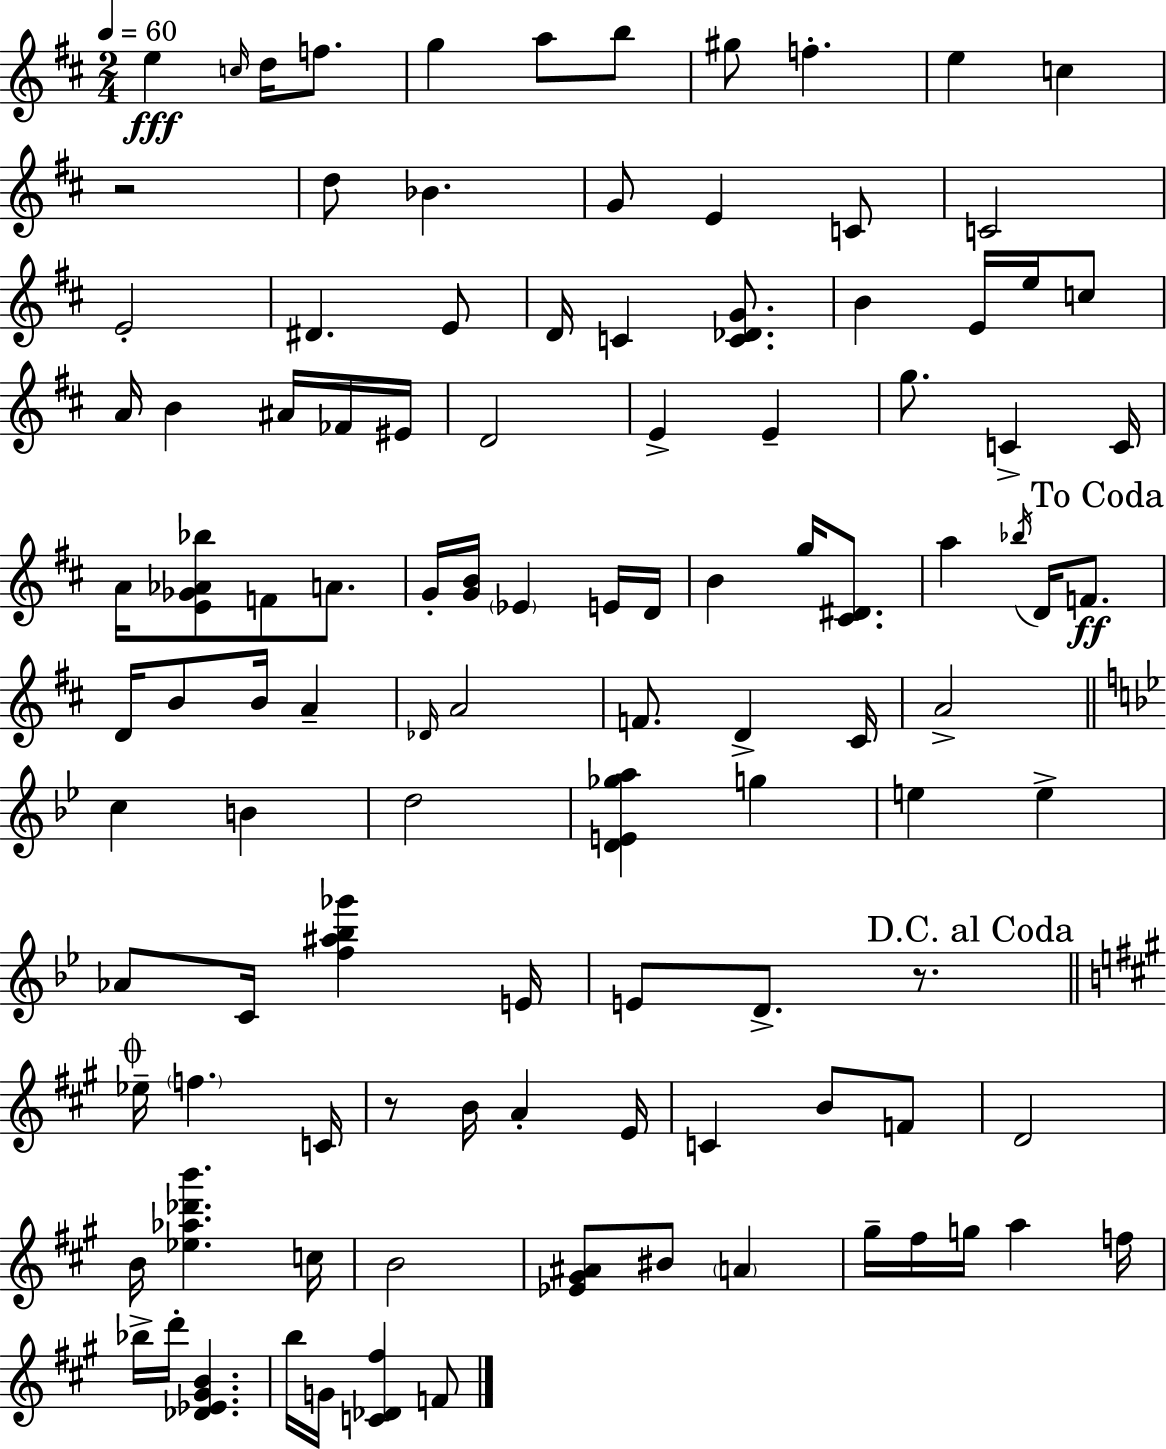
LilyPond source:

{
  \clef treble
  \numericTimeSignature
  \time 2/4
  \key d \major
  \tempo 4 = 60
  e''4\fff \grace { c''16 } d''16 f''8. | g''4 a''8 b''8 | gis''8 f''4.-. | e''4 c''4 | \break r2 | d''8 bes'4. | g'8 e'4 c'8 | c'2 | \break e'2-. | dis'4. e'8 | d'16 c'4 <c' des' g'>8. | b'4 e'16 e''16 c''8 | \break a'16 b'4 ais'16 fes'16 eis'16 | d'2 | e'4-> e'4-- | g''8. c'4-> c'16 | \break a'16 <e' ges' aes' bes''>8 f'8 a'8. | g'16-. <g' b'>16 \parenthesize ees'4 e'16 d'16 | b'4 g''16 <cis' dis'>8. | a''4 \acciaccatura { bes''16 } d'16 f'8.\ff | \break \once \override Score.RehearsalMark.break-visibility = #begin-of-line-invisible \once \override Score.RehearsalMark.self-alignment-X = #RIGHT \mark "To Coda" d'16 b'8 b'16 a'4-- | \grace { des'16 } a'2 | f'8. d'4-> cis'16 | a'2-> | \break \bar "||" \break \key g \minor c''4 b'4 | d''2 | <d' e' ges'' a''>4 g''4 | e''4 e''4-> | \break aes'8 c'16 <f'' ais'' bes'' ges'''>4 e'16 | e'8 d'8.-> r8. | \once \override Score.RehearsalMark.break-visibility = #begin-of-line-invisible \once \override Score.RehearsalMark.self-alignment-X = #RIGHT \mark "D.C. al Coda" \bar "||" \break \key a \major <>^\markup { \musicglyph "scripts.coda" } ees''16-- \parenthesize f''4. c'16 | r8 b'16 a'4-. e'16 | c'4 b'8 f'8 | d'2 | \break b'16 <ees'' aes'' des''' b'''>4. c''16 | b'2 | <ees' gis' ais'>8 bis'8 \parenthesize a'4 | gis''16-- fis''16 g''16 a''4 f''16 | \break bes''16-> d'''16-. <des' ees' gis' b'>4. | b''16 g'16 <c' des' fis''>4 f'8 | \bar "|."
}